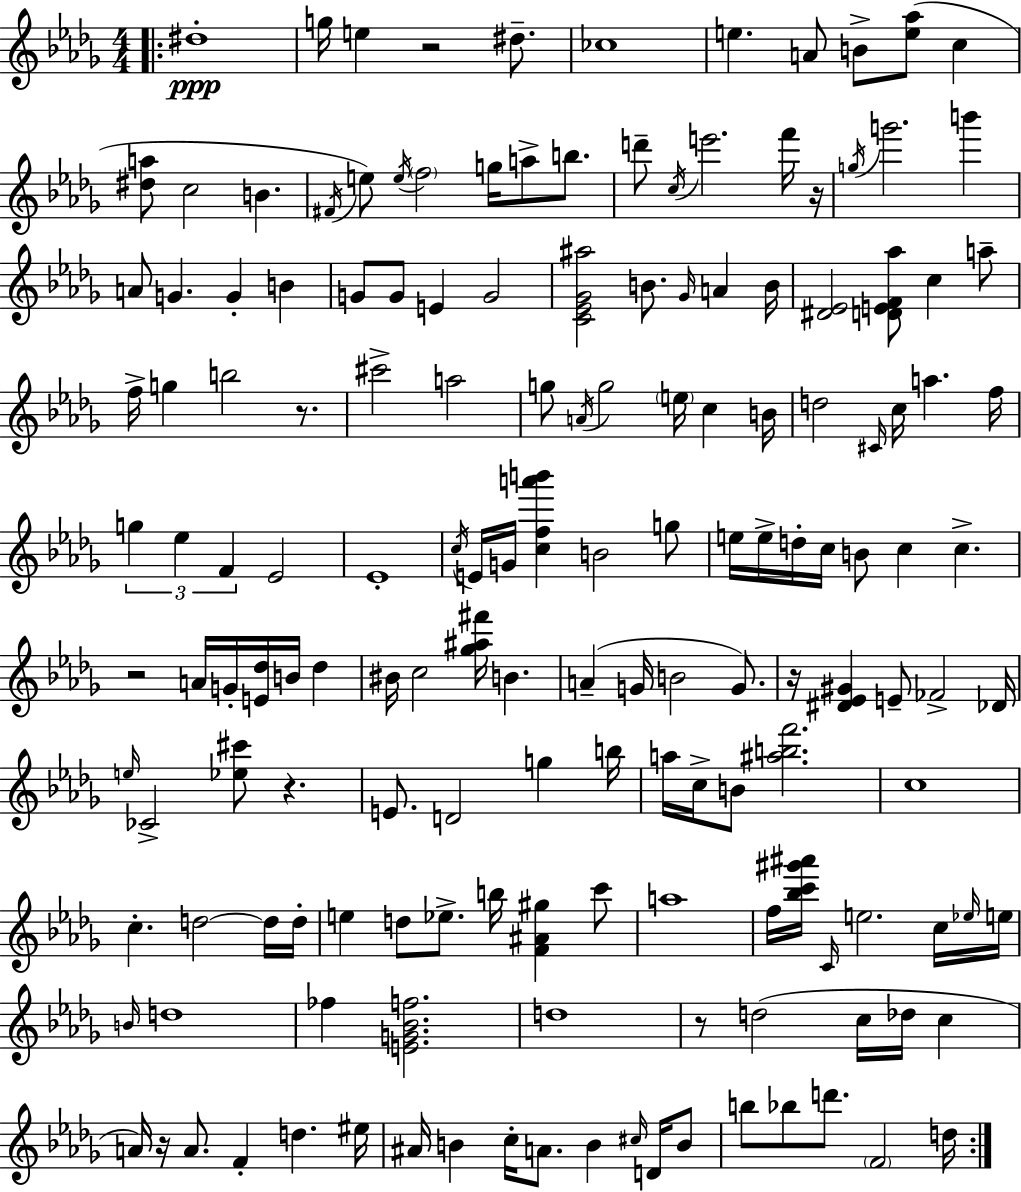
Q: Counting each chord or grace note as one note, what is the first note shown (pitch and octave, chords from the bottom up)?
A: D#5